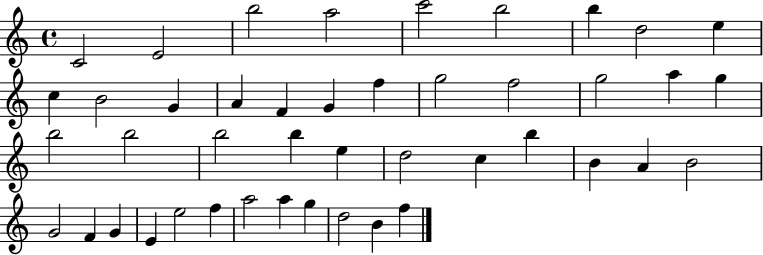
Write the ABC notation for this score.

X:1
T:
M:C
L:1/8
K:C
C4 E4 | b4 a4 | c'4 b4 | b2 d4 e2 |
c2 B4 G2 | A2 F2 G2 f2 | g4 f4 | g4 a2 g2 |
b4 b4 | b4 b2 e2 | d4 c2 b2 | B2 A2 B4 |
G4 F2 G2 | E2 e4 f2 | a4 a2 g2 | d4 B2 f2 |]